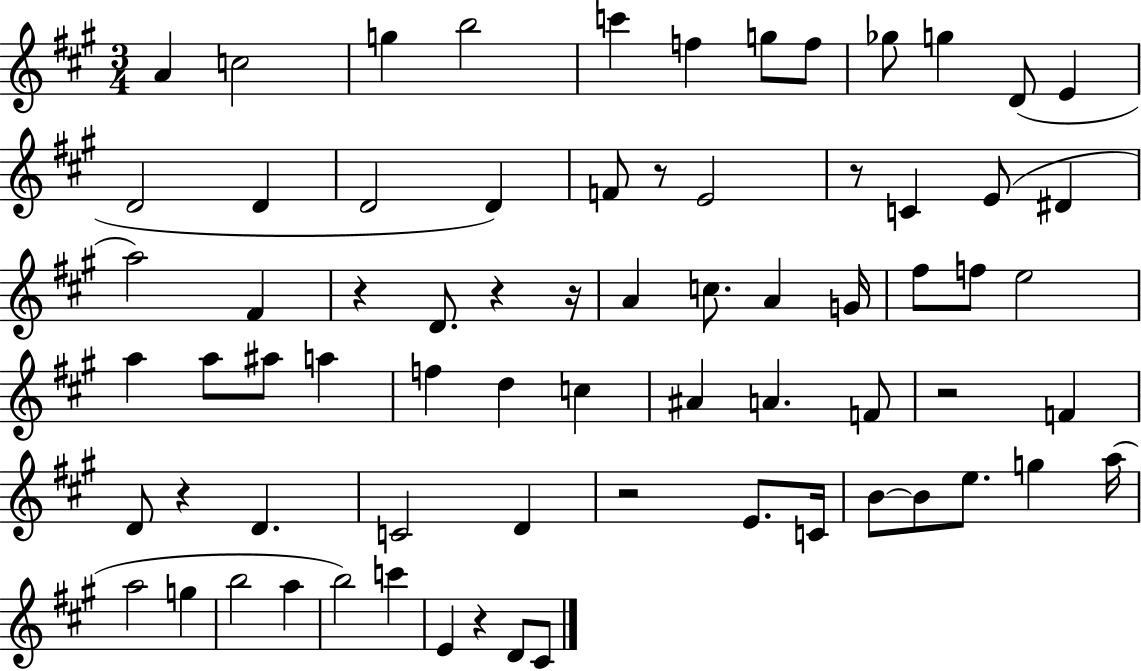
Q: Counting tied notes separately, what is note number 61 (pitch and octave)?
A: D4